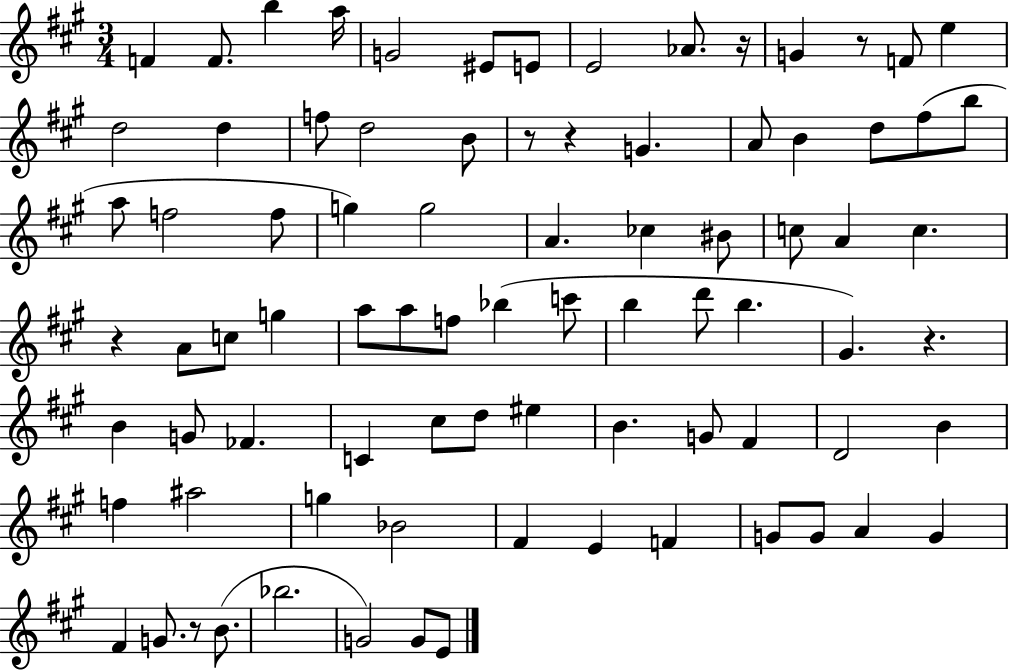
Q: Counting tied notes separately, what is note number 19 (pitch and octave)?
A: A4